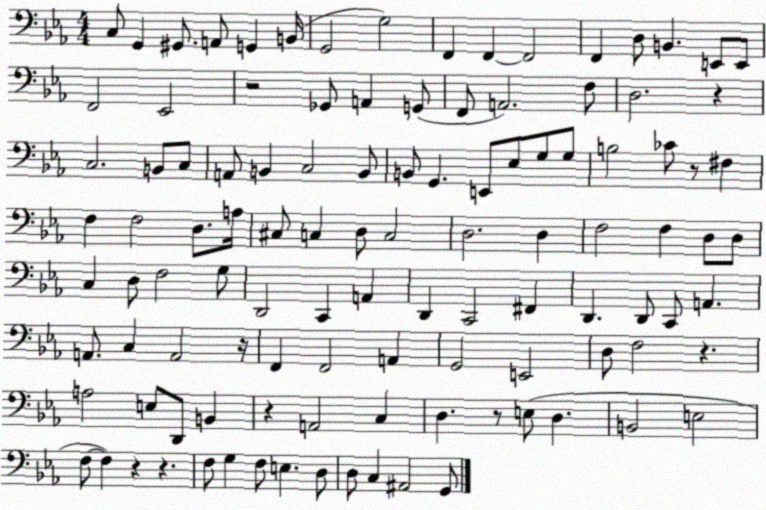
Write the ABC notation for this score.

X:1
T:
M:4/4
L:1/8
K:Eb clef=bass
C, G,,2 ^G,,3/2 =A,, =G,,2 (=B,,/2 | G,,4 G,4) | F,,2 F,,2- F,,4 | F,,2 D, =B,,3 =E,, =E,, |
F,,4 E,,4 | z4 _G,, =A,,2 (=G,, | F,, =A,,6) F, | D,6 z2 |
C,6 =B,, C, | =A,, =B,,2 C,4 =B,, | =B,, G,,3 =E,, _E, G, G, | =B,4 _C z ^F,2 |
F,2 F,4 D,3/2 =A,/2 | ^C, =C,2 D, =C,4 | D,6 D,2 | F,4 F,2 D, D, |
C,2 D, F,4 G, | D,,4 C,,2 =A,,2 | D,,2 C,,4 ^F,,2 | D,,3 D,, C,, =A,,3 |
=A,,3/2 C,2 =A,,4 z/2 | F,,2 F,,4 =A,,2 | G,,4 =E,,4 | D, F,4 z3 |
=A,4 =E, D,, =B,,2 | z2 =A,,4 C,2 | D,3 z (=E, D,3 | =B,,4 =E,4 |
F,- F,2) z2 z3 | F, G,2 F, =E,3 D, | D, C,2 ^A,,4 G,, |]